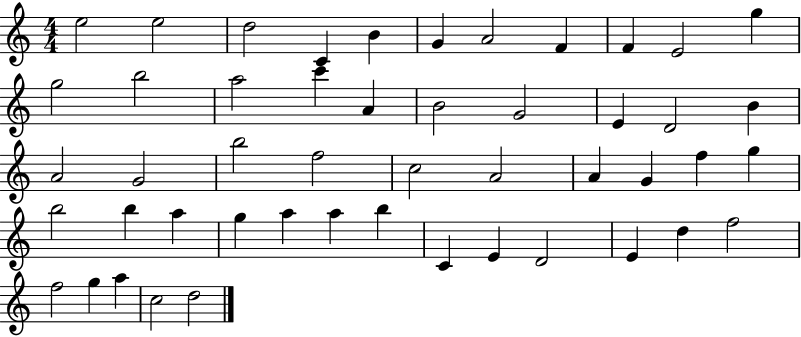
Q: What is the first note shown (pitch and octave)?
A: E5